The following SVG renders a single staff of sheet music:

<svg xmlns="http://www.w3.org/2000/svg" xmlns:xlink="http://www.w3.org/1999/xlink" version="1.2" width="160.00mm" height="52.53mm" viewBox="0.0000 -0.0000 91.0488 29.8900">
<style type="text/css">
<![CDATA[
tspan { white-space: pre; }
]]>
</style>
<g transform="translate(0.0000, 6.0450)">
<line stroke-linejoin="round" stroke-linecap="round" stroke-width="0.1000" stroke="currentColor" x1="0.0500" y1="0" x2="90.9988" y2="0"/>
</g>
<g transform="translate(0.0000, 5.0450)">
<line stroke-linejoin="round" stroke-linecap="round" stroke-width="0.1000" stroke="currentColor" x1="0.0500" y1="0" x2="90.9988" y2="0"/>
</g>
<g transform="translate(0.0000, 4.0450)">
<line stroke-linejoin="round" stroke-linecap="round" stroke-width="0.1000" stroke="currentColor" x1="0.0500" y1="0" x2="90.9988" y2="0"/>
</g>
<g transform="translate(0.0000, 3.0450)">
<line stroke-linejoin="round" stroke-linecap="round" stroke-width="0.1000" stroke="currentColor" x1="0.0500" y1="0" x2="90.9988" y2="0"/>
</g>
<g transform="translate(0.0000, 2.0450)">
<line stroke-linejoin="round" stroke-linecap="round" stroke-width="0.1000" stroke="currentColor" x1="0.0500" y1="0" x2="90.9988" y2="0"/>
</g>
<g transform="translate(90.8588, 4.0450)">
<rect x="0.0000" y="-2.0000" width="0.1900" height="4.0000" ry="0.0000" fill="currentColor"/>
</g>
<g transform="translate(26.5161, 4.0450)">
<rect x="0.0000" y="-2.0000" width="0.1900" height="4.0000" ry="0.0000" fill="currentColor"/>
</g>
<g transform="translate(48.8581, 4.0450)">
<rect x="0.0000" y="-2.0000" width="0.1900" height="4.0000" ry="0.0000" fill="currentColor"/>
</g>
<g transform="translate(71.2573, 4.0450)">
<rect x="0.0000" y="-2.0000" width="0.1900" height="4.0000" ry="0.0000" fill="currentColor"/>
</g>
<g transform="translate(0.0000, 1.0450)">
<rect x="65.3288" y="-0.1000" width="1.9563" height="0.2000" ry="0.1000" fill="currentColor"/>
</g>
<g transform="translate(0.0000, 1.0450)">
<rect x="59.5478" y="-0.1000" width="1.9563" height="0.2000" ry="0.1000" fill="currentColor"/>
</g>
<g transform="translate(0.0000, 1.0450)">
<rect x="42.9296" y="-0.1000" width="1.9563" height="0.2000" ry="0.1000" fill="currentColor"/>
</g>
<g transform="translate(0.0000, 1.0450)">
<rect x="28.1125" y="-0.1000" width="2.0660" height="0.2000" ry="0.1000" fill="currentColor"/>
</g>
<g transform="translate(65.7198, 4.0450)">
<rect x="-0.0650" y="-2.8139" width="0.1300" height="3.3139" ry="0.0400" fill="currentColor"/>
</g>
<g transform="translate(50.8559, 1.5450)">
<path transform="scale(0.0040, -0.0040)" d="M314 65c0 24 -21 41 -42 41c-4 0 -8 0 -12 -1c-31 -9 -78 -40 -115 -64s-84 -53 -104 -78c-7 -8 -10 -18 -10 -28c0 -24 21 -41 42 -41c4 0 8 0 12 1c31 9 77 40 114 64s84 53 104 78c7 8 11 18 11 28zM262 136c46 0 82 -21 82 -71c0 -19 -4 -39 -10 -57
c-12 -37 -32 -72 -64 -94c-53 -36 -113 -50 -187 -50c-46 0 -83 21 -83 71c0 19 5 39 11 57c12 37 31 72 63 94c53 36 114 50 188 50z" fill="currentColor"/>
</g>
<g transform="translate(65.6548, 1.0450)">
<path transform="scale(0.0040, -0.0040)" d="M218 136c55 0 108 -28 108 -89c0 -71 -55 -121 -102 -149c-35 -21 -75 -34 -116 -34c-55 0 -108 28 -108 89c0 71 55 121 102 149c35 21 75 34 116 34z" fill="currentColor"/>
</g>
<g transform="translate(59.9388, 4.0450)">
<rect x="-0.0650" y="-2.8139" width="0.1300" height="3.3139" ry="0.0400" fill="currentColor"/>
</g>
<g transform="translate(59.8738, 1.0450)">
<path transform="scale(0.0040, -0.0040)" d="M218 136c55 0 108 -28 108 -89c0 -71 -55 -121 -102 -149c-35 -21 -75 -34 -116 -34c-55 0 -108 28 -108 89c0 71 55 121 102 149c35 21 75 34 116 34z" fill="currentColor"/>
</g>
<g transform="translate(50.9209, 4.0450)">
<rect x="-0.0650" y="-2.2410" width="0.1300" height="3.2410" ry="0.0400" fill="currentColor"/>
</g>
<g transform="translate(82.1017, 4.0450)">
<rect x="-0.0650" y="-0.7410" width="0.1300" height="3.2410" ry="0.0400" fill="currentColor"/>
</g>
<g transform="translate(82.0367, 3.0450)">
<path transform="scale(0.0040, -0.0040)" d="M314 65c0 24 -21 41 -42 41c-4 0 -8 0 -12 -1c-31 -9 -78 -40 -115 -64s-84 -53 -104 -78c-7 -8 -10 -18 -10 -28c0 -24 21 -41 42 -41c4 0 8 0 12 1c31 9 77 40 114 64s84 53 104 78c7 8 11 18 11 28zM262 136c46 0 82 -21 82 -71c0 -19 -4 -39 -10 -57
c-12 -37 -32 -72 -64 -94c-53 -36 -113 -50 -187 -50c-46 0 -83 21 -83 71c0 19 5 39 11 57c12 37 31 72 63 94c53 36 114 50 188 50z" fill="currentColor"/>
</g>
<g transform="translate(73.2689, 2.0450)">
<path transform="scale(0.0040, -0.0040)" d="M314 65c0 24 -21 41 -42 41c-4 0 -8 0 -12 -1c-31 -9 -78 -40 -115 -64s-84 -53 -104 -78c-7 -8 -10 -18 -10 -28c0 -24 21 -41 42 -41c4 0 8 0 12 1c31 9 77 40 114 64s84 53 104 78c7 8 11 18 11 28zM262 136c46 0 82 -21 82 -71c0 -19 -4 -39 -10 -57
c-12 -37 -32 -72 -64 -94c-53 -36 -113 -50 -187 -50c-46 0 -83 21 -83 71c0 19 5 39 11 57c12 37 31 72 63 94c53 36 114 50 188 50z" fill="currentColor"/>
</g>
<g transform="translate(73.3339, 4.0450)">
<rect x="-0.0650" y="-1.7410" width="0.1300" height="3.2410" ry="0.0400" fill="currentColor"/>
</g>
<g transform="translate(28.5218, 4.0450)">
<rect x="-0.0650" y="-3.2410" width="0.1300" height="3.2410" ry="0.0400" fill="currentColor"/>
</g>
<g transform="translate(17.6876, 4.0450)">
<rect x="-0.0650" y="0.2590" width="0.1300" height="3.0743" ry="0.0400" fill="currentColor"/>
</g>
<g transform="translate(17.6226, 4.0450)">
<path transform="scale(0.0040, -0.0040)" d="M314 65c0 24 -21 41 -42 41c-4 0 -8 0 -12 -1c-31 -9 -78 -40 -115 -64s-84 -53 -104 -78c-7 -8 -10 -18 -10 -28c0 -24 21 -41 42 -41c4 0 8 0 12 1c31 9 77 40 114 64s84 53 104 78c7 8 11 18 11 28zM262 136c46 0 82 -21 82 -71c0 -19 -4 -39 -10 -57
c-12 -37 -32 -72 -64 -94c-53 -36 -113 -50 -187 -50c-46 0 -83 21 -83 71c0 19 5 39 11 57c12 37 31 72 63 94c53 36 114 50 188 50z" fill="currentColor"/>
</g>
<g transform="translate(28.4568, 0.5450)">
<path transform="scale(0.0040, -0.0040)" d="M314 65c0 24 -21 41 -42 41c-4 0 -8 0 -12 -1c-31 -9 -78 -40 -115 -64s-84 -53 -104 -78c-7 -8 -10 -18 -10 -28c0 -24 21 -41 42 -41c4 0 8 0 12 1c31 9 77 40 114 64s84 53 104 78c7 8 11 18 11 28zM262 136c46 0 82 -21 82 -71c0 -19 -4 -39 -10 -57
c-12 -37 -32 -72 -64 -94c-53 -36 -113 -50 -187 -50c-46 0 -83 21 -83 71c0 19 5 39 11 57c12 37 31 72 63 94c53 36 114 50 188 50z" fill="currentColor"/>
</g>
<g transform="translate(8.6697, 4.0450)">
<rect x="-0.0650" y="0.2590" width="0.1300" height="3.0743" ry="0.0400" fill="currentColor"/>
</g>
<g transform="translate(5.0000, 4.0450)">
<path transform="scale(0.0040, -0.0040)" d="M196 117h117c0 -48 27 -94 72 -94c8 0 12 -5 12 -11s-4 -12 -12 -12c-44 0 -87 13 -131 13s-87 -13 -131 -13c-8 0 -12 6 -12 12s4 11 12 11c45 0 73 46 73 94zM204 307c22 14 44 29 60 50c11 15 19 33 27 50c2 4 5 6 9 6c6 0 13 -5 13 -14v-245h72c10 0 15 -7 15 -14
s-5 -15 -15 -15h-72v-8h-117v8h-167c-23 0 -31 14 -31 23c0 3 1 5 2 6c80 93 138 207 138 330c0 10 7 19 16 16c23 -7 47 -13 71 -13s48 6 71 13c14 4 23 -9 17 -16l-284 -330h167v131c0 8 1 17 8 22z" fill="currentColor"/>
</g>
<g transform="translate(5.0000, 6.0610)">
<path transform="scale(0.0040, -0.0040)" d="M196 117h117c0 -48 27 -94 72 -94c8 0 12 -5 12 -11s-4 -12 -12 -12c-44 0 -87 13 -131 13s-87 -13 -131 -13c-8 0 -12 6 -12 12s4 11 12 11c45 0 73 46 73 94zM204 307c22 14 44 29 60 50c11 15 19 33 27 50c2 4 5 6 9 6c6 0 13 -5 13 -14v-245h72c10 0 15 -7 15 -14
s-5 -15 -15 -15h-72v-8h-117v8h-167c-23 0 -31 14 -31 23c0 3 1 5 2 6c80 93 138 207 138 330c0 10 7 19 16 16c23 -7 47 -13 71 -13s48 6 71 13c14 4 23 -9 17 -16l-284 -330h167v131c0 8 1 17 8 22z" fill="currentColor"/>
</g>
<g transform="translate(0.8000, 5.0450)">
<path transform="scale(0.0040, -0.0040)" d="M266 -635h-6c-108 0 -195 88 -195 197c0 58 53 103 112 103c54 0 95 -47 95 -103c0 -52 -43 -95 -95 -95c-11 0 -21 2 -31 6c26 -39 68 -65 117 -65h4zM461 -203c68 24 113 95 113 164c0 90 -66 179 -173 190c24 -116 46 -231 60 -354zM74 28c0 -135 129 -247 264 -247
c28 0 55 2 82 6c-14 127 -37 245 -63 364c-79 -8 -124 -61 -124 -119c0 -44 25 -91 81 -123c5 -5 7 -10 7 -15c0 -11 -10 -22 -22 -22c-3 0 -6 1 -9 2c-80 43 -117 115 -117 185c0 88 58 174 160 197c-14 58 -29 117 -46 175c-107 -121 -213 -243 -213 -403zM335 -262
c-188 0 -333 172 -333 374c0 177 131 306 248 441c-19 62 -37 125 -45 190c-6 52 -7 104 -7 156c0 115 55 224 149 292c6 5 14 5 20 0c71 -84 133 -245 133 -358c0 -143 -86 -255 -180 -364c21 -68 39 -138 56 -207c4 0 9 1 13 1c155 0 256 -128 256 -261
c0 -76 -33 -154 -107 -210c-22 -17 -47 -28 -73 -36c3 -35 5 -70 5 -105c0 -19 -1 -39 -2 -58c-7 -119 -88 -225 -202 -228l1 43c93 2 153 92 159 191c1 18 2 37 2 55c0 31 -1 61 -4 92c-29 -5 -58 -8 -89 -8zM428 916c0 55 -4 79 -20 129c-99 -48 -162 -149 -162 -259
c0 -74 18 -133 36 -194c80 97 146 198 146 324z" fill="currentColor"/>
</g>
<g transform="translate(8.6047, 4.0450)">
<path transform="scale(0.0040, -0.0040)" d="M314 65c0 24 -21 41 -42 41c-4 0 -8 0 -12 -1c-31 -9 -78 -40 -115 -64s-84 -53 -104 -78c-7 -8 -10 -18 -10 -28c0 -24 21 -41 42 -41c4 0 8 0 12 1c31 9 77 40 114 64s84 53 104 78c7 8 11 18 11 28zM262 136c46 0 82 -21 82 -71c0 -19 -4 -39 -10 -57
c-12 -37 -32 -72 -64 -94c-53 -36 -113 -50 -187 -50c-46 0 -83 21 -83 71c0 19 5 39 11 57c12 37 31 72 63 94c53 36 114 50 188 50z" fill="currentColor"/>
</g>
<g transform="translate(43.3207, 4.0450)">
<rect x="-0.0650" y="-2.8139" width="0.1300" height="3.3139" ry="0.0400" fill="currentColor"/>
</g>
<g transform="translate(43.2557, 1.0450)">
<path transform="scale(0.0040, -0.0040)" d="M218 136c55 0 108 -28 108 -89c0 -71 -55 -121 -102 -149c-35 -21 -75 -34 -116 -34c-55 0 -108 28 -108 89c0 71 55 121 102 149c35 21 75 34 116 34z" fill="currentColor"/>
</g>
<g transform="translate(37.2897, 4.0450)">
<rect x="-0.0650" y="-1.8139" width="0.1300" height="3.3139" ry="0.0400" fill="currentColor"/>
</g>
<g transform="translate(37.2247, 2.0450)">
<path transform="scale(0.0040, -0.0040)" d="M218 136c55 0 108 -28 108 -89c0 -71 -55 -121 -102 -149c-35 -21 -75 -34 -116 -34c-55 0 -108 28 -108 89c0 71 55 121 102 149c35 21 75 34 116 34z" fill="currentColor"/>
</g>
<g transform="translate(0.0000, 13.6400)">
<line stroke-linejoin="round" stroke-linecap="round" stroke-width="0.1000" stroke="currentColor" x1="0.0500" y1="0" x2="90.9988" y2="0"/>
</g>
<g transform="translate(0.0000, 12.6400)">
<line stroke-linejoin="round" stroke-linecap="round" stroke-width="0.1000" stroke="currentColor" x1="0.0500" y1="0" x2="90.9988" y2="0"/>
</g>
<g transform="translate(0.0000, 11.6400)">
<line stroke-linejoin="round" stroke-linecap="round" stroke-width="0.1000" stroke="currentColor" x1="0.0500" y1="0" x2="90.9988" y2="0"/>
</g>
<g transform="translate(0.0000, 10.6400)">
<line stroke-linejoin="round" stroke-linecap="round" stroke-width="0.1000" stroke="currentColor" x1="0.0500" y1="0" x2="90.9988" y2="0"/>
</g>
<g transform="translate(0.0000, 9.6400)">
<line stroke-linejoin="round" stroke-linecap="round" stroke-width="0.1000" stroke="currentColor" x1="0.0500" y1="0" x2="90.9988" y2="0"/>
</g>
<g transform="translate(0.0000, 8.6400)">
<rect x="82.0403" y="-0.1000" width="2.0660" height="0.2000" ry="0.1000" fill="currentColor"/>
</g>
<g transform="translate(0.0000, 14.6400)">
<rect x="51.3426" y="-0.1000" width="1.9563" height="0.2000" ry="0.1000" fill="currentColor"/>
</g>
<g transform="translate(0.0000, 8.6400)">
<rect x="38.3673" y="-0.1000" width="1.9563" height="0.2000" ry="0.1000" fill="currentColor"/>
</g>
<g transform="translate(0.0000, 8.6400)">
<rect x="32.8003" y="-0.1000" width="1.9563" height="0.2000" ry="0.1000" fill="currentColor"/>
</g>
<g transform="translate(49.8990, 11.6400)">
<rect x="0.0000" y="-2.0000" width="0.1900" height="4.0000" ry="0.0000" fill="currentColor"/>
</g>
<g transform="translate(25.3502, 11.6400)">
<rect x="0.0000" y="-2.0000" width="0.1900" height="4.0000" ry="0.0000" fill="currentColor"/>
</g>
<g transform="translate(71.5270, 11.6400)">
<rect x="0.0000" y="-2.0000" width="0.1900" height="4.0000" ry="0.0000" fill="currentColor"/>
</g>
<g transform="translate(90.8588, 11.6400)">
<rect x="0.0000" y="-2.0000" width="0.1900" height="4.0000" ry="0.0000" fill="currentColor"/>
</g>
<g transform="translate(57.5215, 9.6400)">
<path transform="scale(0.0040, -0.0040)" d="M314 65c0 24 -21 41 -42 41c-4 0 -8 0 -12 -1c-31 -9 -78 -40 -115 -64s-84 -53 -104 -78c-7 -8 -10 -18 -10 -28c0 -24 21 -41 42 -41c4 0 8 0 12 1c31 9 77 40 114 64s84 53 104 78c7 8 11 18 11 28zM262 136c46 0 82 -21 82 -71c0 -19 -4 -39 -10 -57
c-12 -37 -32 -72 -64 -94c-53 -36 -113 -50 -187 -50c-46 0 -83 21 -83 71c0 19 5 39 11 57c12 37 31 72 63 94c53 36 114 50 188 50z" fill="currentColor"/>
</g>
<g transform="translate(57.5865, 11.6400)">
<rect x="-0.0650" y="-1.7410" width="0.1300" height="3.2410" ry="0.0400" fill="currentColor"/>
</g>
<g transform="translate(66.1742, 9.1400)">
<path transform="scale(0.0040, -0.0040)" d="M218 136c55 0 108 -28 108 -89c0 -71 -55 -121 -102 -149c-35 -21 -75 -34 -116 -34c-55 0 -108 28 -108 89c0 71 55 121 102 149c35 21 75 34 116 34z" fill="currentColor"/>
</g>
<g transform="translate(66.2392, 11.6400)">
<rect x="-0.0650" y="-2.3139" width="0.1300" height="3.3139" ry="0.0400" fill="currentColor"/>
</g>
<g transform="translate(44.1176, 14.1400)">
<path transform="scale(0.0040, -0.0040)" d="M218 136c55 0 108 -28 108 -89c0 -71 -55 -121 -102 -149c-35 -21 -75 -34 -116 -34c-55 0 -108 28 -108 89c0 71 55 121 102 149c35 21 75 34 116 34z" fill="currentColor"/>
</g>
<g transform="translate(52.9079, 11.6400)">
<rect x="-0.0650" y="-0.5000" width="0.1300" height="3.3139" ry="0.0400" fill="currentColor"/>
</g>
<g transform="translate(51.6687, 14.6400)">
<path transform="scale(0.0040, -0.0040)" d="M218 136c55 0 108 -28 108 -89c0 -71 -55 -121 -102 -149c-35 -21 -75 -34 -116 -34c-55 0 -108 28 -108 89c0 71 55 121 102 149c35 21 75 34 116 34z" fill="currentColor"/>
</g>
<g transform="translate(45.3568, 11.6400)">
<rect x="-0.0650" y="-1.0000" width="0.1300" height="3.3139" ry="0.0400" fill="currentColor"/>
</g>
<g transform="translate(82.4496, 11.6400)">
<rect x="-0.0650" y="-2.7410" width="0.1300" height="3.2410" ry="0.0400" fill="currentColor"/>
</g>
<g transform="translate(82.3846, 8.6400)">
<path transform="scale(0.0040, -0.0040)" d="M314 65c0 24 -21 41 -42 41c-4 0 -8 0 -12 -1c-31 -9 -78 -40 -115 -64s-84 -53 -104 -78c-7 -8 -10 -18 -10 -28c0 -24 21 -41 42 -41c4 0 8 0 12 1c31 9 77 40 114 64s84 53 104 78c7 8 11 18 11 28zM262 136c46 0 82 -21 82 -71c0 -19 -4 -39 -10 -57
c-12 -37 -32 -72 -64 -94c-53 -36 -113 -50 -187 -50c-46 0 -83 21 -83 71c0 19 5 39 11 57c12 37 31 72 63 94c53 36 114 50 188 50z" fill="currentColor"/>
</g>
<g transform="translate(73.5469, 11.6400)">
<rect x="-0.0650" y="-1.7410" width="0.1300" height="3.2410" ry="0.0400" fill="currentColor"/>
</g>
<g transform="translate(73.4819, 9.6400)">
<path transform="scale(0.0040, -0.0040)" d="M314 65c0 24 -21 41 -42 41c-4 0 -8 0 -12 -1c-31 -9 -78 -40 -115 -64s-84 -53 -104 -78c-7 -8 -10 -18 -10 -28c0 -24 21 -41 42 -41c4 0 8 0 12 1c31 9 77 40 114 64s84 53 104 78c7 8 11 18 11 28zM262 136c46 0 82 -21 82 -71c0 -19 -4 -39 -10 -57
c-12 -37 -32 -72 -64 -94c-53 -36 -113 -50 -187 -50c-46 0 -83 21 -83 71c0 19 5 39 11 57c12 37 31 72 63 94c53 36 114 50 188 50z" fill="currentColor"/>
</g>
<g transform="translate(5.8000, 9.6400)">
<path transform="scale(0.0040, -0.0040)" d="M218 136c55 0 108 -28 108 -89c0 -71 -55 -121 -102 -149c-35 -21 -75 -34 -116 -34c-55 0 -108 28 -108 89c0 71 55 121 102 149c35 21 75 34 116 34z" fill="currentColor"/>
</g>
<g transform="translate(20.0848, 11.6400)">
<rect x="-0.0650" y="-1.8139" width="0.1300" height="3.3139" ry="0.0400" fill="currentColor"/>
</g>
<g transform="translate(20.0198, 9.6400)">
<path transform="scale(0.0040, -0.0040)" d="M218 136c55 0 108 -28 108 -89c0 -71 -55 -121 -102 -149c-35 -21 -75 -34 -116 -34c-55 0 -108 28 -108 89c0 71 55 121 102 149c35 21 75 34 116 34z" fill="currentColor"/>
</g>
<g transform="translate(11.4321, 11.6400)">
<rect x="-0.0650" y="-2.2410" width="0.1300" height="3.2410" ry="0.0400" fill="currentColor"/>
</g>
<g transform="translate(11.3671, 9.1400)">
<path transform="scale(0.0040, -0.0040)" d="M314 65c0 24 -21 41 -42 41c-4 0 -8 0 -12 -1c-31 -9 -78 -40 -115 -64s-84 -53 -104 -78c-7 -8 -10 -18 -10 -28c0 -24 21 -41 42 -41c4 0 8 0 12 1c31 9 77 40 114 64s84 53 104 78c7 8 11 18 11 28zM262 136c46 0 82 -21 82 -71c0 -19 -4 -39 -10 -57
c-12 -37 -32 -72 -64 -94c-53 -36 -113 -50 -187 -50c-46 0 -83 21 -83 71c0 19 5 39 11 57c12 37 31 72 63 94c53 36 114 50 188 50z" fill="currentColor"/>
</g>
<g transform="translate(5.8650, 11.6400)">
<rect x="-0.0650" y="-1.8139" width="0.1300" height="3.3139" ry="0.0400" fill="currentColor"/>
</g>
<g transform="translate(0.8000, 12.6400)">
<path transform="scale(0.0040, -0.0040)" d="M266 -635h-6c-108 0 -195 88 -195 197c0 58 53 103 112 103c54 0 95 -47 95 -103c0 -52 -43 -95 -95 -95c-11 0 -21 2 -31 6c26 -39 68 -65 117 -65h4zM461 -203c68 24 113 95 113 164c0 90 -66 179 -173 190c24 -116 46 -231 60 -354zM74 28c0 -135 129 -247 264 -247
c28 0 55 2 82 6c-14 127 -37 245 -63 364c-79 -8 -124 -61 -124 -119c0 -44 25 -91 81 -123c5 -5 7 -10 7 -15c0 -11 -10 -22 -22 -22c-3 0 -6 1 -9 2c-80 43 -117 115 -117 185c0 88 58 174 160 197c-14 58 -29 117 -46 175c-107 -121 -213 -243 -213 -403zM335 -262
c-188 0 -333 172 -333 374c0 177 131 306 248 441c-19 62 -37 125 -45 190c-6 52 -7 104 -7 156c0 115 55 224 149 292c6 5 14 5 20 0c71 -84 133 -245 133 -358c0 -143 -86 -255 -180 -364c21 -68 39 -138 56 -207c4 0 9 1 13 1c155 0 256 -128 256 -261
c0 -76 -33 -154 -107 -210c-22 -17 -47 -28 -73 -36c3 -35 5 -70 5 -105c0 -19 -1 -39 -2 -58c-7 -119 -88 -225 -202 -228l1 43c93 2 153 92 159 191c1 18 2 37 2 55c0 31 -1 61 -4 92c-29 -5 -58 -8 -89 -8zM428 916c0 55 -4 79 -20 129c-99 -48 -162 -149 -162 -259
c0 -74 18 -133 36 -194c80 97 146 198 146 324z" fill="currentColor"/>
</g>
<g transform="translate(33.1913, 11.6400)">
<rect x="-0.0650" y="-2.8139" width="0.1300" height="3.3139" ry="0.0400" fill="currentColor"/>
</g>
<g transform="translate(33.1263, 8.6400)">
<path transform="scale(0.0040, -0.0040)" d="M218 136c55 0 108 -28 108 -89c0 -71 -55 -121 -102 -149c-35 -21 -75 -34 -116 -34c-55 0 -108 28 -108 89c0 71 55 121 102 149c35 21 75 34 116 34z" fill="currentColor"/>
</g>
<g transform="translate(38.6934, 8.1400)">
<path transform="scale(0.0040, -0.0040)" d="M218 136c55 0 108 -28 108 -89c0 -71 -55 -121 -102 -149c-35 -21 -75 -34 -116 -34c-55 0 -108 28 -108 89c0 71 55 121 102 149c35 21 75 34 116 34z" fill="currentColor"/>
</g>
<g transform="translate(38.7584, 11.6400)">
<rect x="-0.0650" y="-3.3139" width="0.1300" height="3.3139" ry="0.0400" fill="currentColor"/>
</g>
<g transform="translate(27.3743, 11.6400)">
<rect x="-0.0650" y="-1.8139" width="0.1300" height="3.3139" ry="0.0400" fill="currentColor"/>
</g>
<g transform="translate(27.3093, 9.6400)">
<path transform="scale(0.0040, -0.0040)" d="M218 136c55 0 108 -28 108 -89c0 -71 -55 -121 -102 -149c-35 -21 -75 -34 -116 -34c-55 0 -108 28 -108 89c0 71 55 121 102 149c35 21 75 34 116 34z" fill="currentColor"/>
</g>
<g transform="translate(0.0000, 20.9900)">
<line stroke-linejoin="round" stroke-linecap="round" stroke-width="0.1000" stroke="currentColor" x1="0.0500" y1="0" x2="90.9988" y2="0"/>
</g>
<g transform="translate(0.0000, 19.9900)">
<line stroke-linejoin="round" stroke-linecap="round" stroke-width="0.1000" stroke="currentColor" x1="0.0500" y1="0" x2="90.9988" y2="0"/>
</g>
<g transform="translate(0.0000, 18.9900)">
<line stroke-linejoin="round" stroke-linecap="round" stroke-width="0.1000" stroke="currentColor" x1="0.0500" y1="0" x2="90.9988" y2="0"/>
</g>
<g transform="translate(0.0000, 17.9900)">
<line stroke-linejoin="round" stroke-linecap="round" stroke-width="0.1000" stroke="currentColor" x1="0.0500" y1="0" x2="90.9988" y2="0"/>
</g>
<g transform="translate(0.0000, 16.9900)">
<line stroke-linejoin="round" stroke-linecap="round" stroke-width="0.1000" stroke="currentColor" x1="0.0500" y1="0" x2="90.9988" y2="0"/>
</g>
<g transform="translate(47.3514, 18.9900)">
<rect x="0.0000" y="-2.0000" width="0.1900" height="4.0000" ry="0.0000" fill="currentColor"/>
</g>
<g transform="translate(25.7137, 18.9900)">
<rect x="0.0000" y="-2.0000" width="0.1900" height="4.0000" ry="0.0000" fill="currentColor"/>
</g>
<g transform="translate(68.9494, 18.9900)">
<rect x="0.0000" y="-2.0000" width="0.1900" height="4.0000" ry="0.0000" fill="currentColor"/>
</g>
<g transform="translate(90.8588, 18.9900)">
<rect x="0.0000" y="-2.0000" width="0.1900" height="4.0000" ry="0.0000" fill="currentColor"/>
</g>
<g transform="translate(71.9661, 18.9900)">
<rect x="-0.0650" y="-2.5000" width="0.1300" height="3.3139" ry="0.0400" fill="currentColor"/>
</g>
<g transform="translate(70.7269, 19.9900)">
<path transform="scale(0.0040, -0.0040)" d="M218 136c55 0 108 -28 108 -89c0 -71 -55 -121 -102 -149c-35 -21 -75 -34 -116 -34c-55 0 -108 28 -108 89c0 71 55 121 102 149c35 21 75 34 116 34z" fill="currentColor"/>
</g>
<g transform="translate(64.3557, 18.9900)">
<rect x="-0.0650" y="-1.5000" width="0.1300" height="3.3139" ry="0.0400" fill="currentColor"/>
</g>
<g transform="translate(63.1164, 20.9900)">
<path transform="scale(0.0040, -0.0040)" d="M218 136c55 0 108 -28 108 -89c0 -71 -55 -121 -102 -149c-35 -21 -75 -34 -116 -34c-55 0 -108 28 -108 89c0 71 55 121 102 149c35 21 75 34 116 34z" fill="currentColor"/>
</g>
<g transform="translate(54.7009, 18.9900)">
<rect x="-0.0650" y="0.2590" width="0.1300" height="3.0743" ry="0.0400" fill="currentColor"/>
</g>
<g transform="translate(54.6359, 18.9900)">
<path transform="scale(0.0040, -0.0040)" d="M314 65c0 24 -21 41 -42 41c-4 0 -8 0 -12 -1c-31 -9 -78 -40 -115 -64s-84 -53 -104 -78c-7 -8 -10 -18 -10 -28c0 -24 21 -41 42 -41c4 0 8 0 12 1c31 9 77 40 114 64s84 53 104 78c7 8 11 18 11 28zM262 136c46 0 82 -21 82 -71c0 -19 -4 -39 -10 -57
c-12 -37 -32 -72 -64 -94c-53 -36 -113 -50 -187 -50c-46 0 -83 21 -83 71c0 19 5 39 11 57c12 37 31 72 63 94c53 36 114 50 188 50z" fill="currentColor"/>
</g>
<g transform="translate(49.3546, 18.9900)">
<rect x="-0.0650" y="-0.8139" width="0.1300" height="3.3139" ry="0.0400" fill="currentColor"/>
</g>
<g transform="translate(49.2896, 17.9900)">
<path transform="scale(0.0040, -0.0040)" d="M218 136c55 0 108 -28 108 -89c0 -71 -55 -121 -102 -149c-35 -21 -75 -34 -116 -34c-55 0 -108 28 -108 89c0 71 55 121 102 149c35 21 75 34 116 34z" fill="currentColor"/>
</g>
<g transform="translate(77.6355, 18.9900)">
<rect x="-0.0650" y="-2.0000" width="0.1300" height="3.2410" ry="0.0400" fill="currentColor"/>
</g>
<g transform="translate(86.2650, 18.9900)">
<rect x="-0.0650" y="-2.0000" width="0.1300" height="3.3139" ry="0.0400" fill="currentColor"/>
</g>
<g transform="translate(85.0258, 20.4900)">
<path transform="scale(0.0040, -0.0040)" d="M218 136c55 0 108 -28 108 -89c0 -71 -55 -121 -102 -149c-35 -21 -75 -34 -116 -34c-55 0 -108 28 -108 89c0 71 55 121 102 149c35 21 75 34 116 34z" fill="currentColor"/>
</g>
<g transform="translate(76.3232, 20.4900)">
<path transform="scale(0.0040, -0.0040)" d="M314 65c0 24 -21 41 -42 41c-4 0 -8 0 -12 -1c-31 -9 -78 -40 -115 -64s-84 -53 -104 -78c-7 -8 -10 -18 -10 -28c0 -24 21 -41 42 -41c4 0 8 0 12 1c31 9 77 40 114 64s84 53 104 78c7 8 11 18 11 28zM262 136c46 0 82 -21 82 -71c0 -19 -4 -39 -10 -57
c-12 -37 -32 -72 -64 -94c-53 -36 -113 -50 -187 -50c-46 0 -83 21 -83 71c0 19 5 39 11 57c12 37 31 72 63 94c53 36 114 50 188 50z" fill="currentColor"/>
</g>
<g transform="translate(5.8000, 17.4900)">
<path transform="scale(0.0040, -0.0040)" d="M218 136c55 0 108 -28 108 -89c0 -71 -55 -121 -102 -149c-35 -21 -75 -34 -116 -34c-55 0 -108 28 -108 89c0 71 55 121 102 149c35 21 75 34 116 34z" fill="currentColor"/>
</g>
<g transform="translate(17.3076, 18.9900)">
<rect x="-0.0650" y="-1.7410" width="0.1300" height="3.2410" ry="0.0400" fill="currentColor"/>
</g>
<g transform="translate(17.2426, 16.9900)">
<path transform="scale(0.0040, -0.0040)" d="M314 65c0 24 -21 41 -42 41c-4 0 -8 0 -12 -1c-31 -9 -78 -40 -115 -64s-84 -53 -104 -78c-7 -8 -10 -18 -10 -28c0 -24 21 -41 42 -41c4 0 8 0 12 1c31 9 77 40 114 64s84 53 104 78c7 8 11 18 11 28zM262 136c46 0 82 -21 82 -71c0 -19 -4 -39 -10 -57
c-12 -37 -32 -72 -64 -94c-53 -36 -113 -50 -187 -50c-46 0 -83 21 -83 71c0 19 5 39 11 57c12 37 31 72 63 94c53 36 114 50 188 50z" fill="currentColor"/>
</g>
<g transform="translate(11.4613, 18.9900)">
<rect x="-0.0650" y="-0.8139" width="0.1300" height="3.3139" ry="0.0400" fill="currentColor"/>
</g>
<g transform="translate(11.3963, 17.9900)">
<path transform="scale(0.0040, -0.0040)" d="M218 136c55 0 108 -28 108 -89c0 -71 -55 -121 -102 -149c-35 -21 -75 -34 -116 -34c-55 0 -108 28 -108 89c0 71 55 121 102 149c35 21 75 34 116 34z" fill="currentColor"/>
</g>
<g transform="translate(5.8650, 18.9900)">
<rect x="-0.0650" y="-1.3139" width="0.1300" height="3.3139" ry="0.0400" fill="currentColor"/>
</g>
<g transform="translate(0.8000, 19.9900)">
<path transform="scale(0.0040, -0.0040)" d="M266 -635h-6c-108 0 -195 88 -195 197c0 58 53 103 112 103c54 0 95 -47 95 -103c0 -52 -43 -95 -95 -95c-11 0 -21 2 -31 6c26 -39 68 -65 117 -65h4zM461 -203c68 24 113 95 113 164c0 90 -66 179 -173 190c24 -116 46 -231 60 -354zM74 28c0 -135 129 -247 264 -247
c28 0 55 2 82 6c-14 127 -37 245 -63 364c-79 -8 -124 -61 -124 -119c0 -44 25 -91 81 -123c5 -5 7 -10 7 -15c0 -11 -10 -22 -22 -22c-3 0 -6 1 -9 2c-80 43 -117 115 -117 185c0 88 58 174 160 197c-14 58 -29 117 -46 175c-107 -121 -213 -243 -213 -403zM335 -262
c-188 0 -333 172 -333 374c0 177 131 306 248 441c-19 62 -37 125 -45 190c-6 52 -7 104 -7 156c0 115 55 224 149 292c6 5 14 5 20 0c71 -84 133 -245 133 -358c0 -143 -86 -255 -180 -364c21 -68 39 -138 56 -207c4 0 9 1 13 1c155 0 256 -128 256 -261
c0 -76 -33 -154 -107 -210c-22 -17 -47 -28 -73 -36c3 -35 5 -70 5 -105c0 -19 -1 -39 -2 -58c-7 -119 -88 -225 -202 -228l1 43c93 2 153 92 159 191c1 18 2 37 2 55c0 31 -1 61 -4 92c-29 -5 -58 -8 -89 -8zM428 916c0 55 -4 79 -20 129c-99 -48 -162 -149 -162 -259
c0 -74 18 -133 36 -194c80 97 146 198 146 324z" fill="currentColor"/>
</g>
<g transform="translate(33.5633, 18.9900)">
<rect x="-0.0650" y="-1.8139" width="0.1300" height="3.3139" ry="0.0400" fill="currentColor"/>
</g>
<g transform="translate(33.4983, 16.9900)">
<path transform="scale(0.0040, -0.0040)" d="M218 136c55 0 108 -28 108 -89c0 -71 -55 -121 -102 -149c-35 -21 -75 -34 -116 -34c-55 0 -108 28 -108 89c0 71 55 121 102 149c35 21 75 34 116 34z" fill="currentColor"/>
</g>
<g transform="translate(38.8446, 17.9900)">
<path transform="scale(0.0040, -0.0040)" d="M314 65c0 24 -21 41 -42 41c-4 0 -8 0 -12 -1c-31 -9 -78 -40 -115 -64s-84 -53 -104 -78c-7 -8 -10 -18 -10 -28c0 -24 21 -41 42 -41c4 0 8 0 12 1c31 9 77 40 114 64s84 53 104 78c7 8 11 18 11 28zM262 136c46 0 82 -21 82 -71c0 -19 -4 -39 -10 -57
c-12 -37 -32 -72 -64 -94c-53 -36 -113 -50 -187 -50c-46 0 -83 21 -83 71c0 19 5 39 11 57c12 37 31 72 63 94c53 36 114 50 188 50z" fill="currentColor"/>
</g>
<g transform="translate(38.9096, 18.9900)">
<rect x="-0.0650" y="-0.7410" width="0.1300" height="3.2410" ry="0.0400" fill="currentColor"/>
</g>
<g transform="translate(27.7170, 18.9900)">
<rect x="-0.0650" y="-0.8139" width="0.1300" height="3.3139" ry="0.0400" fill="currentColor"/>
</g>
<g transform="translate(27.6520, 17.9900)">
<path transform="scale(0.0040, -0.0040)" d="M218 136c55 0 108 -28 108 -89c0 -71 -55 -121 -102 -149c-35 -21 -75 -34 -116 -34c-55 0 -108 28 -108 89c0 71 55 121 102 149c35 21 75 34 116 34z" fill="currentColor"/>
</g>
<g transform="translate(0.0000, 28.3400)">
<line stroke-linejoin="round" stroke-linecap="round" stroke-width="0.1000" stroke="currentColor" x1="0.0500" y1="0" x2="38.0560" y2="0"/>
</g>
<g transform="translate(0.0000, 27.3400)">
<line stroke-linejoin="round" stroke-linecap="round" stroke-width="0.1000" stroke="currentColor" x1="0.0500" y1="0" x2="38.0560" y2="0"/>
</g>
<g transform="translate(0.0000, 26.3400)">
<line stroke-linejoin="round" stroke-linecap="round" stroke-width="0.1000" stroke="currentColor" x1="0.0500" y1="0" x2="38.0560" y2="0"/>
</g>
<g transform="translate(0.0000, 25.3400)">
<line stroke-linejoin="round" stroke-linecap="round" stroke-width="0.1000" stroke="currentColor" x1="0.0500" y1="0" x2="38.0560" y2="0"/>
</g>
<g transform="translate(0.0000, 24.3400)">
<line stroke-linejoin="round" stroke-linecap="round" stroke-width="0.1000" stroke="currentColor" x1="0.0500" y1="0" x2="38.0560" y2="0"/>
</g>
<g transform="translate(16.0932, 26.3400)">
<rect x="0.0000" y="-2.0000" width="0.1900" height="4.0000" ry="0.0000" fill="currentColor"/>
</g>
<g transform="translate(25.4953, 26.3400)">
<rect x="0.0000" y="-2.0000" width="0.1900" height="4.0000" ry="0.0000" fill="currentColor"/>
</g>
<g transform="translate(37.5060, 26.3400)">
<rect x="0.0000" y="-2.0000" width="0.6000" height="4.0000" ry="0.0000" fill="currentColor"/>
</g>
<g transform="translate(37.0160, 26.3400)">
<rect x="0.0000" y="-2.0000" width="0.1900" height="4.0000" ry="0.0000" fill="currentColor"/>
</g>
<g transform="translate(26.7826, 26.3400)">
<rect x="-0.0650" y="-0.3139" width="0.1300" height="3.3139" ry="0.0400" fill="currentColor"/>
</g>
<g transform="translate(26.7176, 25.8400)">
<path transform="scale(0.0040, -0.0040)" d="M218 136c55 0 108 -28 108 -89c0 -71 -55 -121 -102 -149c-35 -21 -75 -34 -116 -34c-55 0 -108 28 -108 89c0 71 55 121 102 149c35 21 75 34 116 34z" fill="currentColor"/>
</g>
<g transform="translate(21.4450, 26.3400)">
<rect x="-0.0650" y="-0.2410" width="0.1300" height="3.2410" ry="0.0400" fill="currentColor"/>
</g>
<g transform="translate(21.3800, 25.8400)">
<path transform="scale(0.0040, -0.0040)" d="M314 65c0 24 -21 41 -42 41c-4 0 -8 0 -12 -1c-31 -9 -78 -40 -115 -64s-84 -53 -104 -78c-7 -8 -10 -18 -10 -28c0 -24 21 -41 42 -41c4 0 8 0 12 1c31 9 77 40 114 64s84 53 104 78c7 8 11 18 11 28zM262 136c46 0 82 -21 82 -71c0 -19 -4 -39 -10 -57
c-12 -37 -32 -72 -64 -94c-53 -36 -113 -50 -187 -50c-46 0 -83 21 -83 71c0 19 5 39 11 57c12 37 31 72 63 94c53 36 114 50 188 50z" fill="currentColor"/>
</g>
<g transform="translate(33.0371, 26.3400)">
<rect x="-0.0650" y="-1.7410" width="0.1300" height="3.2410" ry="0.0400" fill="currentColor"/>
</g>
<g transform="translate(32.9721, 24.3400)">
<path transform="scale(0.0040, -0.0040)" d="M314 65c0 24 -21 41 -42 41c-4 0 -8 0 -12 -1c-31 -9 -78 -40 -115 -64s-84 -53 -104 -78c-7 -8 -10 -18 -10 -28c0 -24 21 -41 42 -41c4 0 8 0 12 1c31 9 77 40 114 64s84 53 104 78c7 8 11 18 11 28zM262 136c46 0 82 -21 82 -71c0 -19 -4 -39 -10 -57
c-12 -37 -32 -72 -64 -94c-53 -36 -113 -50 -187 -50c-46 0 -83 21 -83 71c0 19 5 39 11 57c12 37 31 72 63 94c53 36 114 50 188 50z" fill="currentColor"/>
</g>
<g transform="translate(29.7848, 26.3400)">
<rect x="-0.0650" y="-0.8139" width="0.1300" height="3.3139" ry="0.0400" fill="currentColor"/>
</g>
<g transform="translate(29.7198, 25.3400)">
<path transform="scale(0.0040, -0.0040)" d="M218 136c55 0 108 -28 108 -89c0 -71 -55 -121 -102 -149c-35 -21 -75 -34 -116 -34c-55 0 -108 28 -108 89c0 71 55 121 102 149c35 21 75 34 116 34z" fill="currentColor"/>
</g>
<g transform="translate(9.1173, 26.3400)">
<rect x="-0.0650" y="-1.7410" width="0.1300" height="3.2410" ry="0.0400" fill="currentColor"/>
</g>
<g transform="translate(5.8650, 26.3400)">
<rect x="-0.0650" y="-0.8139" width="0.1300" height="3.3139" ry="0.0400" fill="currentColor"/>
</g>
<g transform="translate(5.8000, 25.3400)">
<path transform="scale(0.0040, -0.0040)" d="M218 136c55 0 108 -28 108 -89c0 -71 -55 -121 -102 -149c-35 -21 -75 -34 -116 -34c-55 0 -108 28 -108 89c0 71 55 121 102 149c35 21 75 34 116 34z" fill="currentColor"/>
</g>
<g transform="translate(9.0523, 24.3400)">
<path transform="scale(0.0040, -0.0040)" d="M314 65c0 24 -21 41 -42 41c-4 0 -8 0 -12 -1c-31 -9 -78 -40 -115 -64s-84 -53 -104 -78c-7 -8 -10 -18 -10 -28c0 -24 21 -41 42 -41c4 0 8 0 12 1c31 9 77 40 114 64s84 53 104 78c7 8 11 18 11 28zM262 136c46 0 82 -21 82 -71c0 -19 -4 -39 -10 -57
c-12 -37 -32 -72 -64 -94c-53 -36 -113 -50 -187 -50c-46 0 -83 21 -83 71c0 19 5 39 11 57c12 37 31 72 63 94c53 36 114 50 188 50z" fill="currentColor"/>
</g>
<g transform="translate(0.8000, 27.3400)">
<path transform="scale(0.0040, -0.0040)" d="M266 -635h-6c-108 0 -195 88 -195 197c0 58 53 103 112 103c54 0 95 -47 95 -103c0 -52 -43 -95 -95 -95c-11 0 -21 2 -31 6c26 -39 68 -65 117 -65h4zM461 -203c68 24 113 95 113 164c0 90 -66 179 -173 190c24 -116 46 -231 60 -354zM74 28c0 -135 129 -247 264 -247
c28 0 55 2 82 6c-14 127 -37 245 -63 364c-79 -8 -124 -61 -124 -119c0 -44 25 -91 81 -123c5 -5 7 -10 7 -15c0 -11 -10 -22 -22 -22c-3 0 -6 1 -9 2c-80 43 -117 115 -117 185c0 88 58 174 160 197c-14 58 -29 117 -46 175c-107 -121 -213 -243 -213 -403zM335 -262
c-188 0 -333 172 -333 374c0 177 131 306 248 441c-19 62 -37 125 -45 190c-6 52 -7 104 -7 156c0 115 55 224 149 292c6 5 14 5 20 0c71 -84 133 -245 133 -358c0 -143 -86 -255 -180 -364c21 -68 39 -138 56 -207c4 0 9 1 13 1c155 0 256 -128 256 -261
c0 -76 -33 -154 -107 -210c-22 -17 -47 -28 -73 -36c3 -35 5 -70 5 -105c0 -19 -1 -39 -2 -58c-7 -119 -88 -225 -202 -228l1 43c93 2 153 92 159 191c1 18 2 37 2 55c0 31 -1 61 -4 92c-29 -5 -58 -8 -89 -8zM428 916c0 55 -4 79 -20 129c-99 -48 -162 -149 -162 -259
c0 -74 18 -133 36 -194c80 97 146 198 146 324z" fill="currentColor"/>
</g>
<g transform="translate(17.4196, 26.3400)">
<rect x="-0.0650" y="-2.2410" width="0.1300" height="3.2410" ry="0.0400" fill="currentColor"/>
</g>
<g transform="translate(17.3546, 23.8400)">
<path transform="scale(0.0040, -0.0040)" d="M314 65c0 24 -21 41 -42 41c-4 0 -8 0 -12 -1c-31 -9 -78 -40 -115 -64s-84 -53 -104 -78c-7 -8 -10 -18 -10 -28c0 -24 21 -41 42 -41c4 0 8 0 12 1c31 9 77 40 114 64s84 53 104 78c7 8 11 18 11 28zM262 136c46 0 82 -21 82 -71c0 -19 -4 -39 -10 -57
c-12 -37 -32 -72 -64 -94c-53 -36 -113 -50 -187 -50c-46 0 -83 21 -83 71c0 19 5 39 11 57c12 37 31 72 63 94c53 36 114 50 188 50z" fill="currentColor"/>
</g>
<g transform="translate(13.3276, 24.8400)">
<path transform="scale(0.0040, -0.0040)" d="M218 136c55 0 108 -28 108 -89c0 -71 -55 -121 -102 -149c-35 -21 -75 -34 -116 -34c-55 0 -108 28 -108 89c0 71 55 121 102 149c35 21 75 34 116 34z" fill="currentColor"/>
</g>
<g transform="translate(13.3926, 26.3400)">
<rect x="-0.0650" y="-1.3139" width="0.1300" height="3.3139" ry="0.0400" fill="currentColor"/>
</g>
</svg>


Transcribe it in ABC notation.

X:1
T:
M:4/4
L:1/8
K:C
B4 B4 | b4 f2 a2 | g4 a2 a2 | f4 d4 |
f2 g4 f2 | f2 a2 b2 D2 | C2 f4 g2 | f4 a4 |
e2 d2 f4 | d2 f2 d4 | d2 B4 E2 | G2 F4 F2 |
d2 f4 e2 | g4 c4 | c2 d2 f4 |]